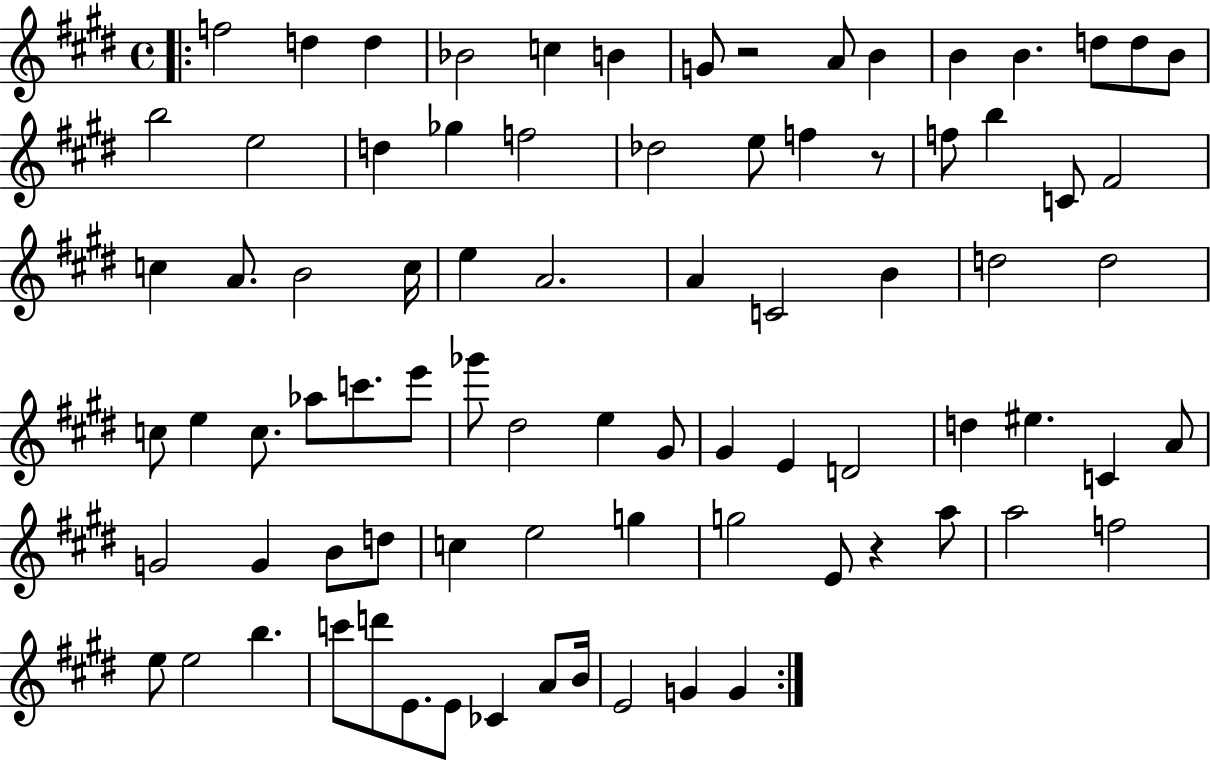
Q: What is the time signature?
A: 4/4